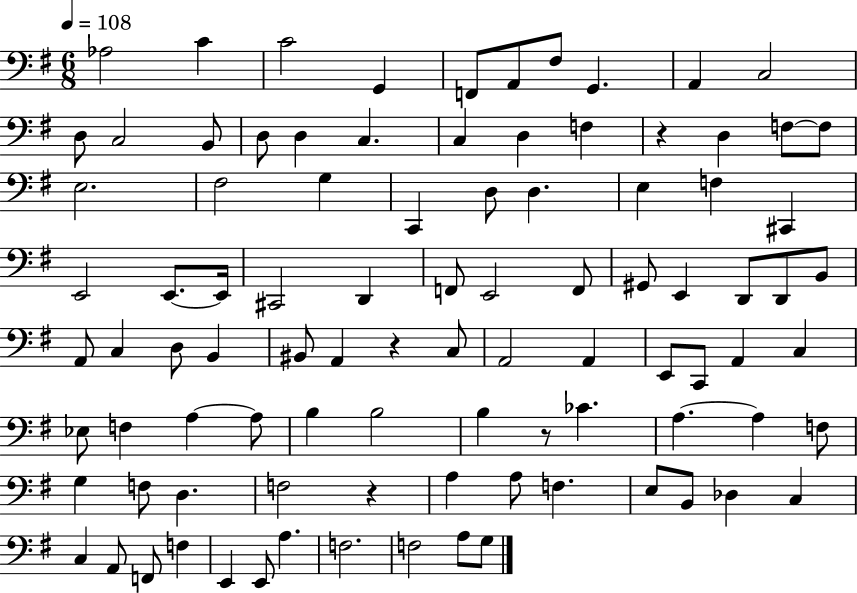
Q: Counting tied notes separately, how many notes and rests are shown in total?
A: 94